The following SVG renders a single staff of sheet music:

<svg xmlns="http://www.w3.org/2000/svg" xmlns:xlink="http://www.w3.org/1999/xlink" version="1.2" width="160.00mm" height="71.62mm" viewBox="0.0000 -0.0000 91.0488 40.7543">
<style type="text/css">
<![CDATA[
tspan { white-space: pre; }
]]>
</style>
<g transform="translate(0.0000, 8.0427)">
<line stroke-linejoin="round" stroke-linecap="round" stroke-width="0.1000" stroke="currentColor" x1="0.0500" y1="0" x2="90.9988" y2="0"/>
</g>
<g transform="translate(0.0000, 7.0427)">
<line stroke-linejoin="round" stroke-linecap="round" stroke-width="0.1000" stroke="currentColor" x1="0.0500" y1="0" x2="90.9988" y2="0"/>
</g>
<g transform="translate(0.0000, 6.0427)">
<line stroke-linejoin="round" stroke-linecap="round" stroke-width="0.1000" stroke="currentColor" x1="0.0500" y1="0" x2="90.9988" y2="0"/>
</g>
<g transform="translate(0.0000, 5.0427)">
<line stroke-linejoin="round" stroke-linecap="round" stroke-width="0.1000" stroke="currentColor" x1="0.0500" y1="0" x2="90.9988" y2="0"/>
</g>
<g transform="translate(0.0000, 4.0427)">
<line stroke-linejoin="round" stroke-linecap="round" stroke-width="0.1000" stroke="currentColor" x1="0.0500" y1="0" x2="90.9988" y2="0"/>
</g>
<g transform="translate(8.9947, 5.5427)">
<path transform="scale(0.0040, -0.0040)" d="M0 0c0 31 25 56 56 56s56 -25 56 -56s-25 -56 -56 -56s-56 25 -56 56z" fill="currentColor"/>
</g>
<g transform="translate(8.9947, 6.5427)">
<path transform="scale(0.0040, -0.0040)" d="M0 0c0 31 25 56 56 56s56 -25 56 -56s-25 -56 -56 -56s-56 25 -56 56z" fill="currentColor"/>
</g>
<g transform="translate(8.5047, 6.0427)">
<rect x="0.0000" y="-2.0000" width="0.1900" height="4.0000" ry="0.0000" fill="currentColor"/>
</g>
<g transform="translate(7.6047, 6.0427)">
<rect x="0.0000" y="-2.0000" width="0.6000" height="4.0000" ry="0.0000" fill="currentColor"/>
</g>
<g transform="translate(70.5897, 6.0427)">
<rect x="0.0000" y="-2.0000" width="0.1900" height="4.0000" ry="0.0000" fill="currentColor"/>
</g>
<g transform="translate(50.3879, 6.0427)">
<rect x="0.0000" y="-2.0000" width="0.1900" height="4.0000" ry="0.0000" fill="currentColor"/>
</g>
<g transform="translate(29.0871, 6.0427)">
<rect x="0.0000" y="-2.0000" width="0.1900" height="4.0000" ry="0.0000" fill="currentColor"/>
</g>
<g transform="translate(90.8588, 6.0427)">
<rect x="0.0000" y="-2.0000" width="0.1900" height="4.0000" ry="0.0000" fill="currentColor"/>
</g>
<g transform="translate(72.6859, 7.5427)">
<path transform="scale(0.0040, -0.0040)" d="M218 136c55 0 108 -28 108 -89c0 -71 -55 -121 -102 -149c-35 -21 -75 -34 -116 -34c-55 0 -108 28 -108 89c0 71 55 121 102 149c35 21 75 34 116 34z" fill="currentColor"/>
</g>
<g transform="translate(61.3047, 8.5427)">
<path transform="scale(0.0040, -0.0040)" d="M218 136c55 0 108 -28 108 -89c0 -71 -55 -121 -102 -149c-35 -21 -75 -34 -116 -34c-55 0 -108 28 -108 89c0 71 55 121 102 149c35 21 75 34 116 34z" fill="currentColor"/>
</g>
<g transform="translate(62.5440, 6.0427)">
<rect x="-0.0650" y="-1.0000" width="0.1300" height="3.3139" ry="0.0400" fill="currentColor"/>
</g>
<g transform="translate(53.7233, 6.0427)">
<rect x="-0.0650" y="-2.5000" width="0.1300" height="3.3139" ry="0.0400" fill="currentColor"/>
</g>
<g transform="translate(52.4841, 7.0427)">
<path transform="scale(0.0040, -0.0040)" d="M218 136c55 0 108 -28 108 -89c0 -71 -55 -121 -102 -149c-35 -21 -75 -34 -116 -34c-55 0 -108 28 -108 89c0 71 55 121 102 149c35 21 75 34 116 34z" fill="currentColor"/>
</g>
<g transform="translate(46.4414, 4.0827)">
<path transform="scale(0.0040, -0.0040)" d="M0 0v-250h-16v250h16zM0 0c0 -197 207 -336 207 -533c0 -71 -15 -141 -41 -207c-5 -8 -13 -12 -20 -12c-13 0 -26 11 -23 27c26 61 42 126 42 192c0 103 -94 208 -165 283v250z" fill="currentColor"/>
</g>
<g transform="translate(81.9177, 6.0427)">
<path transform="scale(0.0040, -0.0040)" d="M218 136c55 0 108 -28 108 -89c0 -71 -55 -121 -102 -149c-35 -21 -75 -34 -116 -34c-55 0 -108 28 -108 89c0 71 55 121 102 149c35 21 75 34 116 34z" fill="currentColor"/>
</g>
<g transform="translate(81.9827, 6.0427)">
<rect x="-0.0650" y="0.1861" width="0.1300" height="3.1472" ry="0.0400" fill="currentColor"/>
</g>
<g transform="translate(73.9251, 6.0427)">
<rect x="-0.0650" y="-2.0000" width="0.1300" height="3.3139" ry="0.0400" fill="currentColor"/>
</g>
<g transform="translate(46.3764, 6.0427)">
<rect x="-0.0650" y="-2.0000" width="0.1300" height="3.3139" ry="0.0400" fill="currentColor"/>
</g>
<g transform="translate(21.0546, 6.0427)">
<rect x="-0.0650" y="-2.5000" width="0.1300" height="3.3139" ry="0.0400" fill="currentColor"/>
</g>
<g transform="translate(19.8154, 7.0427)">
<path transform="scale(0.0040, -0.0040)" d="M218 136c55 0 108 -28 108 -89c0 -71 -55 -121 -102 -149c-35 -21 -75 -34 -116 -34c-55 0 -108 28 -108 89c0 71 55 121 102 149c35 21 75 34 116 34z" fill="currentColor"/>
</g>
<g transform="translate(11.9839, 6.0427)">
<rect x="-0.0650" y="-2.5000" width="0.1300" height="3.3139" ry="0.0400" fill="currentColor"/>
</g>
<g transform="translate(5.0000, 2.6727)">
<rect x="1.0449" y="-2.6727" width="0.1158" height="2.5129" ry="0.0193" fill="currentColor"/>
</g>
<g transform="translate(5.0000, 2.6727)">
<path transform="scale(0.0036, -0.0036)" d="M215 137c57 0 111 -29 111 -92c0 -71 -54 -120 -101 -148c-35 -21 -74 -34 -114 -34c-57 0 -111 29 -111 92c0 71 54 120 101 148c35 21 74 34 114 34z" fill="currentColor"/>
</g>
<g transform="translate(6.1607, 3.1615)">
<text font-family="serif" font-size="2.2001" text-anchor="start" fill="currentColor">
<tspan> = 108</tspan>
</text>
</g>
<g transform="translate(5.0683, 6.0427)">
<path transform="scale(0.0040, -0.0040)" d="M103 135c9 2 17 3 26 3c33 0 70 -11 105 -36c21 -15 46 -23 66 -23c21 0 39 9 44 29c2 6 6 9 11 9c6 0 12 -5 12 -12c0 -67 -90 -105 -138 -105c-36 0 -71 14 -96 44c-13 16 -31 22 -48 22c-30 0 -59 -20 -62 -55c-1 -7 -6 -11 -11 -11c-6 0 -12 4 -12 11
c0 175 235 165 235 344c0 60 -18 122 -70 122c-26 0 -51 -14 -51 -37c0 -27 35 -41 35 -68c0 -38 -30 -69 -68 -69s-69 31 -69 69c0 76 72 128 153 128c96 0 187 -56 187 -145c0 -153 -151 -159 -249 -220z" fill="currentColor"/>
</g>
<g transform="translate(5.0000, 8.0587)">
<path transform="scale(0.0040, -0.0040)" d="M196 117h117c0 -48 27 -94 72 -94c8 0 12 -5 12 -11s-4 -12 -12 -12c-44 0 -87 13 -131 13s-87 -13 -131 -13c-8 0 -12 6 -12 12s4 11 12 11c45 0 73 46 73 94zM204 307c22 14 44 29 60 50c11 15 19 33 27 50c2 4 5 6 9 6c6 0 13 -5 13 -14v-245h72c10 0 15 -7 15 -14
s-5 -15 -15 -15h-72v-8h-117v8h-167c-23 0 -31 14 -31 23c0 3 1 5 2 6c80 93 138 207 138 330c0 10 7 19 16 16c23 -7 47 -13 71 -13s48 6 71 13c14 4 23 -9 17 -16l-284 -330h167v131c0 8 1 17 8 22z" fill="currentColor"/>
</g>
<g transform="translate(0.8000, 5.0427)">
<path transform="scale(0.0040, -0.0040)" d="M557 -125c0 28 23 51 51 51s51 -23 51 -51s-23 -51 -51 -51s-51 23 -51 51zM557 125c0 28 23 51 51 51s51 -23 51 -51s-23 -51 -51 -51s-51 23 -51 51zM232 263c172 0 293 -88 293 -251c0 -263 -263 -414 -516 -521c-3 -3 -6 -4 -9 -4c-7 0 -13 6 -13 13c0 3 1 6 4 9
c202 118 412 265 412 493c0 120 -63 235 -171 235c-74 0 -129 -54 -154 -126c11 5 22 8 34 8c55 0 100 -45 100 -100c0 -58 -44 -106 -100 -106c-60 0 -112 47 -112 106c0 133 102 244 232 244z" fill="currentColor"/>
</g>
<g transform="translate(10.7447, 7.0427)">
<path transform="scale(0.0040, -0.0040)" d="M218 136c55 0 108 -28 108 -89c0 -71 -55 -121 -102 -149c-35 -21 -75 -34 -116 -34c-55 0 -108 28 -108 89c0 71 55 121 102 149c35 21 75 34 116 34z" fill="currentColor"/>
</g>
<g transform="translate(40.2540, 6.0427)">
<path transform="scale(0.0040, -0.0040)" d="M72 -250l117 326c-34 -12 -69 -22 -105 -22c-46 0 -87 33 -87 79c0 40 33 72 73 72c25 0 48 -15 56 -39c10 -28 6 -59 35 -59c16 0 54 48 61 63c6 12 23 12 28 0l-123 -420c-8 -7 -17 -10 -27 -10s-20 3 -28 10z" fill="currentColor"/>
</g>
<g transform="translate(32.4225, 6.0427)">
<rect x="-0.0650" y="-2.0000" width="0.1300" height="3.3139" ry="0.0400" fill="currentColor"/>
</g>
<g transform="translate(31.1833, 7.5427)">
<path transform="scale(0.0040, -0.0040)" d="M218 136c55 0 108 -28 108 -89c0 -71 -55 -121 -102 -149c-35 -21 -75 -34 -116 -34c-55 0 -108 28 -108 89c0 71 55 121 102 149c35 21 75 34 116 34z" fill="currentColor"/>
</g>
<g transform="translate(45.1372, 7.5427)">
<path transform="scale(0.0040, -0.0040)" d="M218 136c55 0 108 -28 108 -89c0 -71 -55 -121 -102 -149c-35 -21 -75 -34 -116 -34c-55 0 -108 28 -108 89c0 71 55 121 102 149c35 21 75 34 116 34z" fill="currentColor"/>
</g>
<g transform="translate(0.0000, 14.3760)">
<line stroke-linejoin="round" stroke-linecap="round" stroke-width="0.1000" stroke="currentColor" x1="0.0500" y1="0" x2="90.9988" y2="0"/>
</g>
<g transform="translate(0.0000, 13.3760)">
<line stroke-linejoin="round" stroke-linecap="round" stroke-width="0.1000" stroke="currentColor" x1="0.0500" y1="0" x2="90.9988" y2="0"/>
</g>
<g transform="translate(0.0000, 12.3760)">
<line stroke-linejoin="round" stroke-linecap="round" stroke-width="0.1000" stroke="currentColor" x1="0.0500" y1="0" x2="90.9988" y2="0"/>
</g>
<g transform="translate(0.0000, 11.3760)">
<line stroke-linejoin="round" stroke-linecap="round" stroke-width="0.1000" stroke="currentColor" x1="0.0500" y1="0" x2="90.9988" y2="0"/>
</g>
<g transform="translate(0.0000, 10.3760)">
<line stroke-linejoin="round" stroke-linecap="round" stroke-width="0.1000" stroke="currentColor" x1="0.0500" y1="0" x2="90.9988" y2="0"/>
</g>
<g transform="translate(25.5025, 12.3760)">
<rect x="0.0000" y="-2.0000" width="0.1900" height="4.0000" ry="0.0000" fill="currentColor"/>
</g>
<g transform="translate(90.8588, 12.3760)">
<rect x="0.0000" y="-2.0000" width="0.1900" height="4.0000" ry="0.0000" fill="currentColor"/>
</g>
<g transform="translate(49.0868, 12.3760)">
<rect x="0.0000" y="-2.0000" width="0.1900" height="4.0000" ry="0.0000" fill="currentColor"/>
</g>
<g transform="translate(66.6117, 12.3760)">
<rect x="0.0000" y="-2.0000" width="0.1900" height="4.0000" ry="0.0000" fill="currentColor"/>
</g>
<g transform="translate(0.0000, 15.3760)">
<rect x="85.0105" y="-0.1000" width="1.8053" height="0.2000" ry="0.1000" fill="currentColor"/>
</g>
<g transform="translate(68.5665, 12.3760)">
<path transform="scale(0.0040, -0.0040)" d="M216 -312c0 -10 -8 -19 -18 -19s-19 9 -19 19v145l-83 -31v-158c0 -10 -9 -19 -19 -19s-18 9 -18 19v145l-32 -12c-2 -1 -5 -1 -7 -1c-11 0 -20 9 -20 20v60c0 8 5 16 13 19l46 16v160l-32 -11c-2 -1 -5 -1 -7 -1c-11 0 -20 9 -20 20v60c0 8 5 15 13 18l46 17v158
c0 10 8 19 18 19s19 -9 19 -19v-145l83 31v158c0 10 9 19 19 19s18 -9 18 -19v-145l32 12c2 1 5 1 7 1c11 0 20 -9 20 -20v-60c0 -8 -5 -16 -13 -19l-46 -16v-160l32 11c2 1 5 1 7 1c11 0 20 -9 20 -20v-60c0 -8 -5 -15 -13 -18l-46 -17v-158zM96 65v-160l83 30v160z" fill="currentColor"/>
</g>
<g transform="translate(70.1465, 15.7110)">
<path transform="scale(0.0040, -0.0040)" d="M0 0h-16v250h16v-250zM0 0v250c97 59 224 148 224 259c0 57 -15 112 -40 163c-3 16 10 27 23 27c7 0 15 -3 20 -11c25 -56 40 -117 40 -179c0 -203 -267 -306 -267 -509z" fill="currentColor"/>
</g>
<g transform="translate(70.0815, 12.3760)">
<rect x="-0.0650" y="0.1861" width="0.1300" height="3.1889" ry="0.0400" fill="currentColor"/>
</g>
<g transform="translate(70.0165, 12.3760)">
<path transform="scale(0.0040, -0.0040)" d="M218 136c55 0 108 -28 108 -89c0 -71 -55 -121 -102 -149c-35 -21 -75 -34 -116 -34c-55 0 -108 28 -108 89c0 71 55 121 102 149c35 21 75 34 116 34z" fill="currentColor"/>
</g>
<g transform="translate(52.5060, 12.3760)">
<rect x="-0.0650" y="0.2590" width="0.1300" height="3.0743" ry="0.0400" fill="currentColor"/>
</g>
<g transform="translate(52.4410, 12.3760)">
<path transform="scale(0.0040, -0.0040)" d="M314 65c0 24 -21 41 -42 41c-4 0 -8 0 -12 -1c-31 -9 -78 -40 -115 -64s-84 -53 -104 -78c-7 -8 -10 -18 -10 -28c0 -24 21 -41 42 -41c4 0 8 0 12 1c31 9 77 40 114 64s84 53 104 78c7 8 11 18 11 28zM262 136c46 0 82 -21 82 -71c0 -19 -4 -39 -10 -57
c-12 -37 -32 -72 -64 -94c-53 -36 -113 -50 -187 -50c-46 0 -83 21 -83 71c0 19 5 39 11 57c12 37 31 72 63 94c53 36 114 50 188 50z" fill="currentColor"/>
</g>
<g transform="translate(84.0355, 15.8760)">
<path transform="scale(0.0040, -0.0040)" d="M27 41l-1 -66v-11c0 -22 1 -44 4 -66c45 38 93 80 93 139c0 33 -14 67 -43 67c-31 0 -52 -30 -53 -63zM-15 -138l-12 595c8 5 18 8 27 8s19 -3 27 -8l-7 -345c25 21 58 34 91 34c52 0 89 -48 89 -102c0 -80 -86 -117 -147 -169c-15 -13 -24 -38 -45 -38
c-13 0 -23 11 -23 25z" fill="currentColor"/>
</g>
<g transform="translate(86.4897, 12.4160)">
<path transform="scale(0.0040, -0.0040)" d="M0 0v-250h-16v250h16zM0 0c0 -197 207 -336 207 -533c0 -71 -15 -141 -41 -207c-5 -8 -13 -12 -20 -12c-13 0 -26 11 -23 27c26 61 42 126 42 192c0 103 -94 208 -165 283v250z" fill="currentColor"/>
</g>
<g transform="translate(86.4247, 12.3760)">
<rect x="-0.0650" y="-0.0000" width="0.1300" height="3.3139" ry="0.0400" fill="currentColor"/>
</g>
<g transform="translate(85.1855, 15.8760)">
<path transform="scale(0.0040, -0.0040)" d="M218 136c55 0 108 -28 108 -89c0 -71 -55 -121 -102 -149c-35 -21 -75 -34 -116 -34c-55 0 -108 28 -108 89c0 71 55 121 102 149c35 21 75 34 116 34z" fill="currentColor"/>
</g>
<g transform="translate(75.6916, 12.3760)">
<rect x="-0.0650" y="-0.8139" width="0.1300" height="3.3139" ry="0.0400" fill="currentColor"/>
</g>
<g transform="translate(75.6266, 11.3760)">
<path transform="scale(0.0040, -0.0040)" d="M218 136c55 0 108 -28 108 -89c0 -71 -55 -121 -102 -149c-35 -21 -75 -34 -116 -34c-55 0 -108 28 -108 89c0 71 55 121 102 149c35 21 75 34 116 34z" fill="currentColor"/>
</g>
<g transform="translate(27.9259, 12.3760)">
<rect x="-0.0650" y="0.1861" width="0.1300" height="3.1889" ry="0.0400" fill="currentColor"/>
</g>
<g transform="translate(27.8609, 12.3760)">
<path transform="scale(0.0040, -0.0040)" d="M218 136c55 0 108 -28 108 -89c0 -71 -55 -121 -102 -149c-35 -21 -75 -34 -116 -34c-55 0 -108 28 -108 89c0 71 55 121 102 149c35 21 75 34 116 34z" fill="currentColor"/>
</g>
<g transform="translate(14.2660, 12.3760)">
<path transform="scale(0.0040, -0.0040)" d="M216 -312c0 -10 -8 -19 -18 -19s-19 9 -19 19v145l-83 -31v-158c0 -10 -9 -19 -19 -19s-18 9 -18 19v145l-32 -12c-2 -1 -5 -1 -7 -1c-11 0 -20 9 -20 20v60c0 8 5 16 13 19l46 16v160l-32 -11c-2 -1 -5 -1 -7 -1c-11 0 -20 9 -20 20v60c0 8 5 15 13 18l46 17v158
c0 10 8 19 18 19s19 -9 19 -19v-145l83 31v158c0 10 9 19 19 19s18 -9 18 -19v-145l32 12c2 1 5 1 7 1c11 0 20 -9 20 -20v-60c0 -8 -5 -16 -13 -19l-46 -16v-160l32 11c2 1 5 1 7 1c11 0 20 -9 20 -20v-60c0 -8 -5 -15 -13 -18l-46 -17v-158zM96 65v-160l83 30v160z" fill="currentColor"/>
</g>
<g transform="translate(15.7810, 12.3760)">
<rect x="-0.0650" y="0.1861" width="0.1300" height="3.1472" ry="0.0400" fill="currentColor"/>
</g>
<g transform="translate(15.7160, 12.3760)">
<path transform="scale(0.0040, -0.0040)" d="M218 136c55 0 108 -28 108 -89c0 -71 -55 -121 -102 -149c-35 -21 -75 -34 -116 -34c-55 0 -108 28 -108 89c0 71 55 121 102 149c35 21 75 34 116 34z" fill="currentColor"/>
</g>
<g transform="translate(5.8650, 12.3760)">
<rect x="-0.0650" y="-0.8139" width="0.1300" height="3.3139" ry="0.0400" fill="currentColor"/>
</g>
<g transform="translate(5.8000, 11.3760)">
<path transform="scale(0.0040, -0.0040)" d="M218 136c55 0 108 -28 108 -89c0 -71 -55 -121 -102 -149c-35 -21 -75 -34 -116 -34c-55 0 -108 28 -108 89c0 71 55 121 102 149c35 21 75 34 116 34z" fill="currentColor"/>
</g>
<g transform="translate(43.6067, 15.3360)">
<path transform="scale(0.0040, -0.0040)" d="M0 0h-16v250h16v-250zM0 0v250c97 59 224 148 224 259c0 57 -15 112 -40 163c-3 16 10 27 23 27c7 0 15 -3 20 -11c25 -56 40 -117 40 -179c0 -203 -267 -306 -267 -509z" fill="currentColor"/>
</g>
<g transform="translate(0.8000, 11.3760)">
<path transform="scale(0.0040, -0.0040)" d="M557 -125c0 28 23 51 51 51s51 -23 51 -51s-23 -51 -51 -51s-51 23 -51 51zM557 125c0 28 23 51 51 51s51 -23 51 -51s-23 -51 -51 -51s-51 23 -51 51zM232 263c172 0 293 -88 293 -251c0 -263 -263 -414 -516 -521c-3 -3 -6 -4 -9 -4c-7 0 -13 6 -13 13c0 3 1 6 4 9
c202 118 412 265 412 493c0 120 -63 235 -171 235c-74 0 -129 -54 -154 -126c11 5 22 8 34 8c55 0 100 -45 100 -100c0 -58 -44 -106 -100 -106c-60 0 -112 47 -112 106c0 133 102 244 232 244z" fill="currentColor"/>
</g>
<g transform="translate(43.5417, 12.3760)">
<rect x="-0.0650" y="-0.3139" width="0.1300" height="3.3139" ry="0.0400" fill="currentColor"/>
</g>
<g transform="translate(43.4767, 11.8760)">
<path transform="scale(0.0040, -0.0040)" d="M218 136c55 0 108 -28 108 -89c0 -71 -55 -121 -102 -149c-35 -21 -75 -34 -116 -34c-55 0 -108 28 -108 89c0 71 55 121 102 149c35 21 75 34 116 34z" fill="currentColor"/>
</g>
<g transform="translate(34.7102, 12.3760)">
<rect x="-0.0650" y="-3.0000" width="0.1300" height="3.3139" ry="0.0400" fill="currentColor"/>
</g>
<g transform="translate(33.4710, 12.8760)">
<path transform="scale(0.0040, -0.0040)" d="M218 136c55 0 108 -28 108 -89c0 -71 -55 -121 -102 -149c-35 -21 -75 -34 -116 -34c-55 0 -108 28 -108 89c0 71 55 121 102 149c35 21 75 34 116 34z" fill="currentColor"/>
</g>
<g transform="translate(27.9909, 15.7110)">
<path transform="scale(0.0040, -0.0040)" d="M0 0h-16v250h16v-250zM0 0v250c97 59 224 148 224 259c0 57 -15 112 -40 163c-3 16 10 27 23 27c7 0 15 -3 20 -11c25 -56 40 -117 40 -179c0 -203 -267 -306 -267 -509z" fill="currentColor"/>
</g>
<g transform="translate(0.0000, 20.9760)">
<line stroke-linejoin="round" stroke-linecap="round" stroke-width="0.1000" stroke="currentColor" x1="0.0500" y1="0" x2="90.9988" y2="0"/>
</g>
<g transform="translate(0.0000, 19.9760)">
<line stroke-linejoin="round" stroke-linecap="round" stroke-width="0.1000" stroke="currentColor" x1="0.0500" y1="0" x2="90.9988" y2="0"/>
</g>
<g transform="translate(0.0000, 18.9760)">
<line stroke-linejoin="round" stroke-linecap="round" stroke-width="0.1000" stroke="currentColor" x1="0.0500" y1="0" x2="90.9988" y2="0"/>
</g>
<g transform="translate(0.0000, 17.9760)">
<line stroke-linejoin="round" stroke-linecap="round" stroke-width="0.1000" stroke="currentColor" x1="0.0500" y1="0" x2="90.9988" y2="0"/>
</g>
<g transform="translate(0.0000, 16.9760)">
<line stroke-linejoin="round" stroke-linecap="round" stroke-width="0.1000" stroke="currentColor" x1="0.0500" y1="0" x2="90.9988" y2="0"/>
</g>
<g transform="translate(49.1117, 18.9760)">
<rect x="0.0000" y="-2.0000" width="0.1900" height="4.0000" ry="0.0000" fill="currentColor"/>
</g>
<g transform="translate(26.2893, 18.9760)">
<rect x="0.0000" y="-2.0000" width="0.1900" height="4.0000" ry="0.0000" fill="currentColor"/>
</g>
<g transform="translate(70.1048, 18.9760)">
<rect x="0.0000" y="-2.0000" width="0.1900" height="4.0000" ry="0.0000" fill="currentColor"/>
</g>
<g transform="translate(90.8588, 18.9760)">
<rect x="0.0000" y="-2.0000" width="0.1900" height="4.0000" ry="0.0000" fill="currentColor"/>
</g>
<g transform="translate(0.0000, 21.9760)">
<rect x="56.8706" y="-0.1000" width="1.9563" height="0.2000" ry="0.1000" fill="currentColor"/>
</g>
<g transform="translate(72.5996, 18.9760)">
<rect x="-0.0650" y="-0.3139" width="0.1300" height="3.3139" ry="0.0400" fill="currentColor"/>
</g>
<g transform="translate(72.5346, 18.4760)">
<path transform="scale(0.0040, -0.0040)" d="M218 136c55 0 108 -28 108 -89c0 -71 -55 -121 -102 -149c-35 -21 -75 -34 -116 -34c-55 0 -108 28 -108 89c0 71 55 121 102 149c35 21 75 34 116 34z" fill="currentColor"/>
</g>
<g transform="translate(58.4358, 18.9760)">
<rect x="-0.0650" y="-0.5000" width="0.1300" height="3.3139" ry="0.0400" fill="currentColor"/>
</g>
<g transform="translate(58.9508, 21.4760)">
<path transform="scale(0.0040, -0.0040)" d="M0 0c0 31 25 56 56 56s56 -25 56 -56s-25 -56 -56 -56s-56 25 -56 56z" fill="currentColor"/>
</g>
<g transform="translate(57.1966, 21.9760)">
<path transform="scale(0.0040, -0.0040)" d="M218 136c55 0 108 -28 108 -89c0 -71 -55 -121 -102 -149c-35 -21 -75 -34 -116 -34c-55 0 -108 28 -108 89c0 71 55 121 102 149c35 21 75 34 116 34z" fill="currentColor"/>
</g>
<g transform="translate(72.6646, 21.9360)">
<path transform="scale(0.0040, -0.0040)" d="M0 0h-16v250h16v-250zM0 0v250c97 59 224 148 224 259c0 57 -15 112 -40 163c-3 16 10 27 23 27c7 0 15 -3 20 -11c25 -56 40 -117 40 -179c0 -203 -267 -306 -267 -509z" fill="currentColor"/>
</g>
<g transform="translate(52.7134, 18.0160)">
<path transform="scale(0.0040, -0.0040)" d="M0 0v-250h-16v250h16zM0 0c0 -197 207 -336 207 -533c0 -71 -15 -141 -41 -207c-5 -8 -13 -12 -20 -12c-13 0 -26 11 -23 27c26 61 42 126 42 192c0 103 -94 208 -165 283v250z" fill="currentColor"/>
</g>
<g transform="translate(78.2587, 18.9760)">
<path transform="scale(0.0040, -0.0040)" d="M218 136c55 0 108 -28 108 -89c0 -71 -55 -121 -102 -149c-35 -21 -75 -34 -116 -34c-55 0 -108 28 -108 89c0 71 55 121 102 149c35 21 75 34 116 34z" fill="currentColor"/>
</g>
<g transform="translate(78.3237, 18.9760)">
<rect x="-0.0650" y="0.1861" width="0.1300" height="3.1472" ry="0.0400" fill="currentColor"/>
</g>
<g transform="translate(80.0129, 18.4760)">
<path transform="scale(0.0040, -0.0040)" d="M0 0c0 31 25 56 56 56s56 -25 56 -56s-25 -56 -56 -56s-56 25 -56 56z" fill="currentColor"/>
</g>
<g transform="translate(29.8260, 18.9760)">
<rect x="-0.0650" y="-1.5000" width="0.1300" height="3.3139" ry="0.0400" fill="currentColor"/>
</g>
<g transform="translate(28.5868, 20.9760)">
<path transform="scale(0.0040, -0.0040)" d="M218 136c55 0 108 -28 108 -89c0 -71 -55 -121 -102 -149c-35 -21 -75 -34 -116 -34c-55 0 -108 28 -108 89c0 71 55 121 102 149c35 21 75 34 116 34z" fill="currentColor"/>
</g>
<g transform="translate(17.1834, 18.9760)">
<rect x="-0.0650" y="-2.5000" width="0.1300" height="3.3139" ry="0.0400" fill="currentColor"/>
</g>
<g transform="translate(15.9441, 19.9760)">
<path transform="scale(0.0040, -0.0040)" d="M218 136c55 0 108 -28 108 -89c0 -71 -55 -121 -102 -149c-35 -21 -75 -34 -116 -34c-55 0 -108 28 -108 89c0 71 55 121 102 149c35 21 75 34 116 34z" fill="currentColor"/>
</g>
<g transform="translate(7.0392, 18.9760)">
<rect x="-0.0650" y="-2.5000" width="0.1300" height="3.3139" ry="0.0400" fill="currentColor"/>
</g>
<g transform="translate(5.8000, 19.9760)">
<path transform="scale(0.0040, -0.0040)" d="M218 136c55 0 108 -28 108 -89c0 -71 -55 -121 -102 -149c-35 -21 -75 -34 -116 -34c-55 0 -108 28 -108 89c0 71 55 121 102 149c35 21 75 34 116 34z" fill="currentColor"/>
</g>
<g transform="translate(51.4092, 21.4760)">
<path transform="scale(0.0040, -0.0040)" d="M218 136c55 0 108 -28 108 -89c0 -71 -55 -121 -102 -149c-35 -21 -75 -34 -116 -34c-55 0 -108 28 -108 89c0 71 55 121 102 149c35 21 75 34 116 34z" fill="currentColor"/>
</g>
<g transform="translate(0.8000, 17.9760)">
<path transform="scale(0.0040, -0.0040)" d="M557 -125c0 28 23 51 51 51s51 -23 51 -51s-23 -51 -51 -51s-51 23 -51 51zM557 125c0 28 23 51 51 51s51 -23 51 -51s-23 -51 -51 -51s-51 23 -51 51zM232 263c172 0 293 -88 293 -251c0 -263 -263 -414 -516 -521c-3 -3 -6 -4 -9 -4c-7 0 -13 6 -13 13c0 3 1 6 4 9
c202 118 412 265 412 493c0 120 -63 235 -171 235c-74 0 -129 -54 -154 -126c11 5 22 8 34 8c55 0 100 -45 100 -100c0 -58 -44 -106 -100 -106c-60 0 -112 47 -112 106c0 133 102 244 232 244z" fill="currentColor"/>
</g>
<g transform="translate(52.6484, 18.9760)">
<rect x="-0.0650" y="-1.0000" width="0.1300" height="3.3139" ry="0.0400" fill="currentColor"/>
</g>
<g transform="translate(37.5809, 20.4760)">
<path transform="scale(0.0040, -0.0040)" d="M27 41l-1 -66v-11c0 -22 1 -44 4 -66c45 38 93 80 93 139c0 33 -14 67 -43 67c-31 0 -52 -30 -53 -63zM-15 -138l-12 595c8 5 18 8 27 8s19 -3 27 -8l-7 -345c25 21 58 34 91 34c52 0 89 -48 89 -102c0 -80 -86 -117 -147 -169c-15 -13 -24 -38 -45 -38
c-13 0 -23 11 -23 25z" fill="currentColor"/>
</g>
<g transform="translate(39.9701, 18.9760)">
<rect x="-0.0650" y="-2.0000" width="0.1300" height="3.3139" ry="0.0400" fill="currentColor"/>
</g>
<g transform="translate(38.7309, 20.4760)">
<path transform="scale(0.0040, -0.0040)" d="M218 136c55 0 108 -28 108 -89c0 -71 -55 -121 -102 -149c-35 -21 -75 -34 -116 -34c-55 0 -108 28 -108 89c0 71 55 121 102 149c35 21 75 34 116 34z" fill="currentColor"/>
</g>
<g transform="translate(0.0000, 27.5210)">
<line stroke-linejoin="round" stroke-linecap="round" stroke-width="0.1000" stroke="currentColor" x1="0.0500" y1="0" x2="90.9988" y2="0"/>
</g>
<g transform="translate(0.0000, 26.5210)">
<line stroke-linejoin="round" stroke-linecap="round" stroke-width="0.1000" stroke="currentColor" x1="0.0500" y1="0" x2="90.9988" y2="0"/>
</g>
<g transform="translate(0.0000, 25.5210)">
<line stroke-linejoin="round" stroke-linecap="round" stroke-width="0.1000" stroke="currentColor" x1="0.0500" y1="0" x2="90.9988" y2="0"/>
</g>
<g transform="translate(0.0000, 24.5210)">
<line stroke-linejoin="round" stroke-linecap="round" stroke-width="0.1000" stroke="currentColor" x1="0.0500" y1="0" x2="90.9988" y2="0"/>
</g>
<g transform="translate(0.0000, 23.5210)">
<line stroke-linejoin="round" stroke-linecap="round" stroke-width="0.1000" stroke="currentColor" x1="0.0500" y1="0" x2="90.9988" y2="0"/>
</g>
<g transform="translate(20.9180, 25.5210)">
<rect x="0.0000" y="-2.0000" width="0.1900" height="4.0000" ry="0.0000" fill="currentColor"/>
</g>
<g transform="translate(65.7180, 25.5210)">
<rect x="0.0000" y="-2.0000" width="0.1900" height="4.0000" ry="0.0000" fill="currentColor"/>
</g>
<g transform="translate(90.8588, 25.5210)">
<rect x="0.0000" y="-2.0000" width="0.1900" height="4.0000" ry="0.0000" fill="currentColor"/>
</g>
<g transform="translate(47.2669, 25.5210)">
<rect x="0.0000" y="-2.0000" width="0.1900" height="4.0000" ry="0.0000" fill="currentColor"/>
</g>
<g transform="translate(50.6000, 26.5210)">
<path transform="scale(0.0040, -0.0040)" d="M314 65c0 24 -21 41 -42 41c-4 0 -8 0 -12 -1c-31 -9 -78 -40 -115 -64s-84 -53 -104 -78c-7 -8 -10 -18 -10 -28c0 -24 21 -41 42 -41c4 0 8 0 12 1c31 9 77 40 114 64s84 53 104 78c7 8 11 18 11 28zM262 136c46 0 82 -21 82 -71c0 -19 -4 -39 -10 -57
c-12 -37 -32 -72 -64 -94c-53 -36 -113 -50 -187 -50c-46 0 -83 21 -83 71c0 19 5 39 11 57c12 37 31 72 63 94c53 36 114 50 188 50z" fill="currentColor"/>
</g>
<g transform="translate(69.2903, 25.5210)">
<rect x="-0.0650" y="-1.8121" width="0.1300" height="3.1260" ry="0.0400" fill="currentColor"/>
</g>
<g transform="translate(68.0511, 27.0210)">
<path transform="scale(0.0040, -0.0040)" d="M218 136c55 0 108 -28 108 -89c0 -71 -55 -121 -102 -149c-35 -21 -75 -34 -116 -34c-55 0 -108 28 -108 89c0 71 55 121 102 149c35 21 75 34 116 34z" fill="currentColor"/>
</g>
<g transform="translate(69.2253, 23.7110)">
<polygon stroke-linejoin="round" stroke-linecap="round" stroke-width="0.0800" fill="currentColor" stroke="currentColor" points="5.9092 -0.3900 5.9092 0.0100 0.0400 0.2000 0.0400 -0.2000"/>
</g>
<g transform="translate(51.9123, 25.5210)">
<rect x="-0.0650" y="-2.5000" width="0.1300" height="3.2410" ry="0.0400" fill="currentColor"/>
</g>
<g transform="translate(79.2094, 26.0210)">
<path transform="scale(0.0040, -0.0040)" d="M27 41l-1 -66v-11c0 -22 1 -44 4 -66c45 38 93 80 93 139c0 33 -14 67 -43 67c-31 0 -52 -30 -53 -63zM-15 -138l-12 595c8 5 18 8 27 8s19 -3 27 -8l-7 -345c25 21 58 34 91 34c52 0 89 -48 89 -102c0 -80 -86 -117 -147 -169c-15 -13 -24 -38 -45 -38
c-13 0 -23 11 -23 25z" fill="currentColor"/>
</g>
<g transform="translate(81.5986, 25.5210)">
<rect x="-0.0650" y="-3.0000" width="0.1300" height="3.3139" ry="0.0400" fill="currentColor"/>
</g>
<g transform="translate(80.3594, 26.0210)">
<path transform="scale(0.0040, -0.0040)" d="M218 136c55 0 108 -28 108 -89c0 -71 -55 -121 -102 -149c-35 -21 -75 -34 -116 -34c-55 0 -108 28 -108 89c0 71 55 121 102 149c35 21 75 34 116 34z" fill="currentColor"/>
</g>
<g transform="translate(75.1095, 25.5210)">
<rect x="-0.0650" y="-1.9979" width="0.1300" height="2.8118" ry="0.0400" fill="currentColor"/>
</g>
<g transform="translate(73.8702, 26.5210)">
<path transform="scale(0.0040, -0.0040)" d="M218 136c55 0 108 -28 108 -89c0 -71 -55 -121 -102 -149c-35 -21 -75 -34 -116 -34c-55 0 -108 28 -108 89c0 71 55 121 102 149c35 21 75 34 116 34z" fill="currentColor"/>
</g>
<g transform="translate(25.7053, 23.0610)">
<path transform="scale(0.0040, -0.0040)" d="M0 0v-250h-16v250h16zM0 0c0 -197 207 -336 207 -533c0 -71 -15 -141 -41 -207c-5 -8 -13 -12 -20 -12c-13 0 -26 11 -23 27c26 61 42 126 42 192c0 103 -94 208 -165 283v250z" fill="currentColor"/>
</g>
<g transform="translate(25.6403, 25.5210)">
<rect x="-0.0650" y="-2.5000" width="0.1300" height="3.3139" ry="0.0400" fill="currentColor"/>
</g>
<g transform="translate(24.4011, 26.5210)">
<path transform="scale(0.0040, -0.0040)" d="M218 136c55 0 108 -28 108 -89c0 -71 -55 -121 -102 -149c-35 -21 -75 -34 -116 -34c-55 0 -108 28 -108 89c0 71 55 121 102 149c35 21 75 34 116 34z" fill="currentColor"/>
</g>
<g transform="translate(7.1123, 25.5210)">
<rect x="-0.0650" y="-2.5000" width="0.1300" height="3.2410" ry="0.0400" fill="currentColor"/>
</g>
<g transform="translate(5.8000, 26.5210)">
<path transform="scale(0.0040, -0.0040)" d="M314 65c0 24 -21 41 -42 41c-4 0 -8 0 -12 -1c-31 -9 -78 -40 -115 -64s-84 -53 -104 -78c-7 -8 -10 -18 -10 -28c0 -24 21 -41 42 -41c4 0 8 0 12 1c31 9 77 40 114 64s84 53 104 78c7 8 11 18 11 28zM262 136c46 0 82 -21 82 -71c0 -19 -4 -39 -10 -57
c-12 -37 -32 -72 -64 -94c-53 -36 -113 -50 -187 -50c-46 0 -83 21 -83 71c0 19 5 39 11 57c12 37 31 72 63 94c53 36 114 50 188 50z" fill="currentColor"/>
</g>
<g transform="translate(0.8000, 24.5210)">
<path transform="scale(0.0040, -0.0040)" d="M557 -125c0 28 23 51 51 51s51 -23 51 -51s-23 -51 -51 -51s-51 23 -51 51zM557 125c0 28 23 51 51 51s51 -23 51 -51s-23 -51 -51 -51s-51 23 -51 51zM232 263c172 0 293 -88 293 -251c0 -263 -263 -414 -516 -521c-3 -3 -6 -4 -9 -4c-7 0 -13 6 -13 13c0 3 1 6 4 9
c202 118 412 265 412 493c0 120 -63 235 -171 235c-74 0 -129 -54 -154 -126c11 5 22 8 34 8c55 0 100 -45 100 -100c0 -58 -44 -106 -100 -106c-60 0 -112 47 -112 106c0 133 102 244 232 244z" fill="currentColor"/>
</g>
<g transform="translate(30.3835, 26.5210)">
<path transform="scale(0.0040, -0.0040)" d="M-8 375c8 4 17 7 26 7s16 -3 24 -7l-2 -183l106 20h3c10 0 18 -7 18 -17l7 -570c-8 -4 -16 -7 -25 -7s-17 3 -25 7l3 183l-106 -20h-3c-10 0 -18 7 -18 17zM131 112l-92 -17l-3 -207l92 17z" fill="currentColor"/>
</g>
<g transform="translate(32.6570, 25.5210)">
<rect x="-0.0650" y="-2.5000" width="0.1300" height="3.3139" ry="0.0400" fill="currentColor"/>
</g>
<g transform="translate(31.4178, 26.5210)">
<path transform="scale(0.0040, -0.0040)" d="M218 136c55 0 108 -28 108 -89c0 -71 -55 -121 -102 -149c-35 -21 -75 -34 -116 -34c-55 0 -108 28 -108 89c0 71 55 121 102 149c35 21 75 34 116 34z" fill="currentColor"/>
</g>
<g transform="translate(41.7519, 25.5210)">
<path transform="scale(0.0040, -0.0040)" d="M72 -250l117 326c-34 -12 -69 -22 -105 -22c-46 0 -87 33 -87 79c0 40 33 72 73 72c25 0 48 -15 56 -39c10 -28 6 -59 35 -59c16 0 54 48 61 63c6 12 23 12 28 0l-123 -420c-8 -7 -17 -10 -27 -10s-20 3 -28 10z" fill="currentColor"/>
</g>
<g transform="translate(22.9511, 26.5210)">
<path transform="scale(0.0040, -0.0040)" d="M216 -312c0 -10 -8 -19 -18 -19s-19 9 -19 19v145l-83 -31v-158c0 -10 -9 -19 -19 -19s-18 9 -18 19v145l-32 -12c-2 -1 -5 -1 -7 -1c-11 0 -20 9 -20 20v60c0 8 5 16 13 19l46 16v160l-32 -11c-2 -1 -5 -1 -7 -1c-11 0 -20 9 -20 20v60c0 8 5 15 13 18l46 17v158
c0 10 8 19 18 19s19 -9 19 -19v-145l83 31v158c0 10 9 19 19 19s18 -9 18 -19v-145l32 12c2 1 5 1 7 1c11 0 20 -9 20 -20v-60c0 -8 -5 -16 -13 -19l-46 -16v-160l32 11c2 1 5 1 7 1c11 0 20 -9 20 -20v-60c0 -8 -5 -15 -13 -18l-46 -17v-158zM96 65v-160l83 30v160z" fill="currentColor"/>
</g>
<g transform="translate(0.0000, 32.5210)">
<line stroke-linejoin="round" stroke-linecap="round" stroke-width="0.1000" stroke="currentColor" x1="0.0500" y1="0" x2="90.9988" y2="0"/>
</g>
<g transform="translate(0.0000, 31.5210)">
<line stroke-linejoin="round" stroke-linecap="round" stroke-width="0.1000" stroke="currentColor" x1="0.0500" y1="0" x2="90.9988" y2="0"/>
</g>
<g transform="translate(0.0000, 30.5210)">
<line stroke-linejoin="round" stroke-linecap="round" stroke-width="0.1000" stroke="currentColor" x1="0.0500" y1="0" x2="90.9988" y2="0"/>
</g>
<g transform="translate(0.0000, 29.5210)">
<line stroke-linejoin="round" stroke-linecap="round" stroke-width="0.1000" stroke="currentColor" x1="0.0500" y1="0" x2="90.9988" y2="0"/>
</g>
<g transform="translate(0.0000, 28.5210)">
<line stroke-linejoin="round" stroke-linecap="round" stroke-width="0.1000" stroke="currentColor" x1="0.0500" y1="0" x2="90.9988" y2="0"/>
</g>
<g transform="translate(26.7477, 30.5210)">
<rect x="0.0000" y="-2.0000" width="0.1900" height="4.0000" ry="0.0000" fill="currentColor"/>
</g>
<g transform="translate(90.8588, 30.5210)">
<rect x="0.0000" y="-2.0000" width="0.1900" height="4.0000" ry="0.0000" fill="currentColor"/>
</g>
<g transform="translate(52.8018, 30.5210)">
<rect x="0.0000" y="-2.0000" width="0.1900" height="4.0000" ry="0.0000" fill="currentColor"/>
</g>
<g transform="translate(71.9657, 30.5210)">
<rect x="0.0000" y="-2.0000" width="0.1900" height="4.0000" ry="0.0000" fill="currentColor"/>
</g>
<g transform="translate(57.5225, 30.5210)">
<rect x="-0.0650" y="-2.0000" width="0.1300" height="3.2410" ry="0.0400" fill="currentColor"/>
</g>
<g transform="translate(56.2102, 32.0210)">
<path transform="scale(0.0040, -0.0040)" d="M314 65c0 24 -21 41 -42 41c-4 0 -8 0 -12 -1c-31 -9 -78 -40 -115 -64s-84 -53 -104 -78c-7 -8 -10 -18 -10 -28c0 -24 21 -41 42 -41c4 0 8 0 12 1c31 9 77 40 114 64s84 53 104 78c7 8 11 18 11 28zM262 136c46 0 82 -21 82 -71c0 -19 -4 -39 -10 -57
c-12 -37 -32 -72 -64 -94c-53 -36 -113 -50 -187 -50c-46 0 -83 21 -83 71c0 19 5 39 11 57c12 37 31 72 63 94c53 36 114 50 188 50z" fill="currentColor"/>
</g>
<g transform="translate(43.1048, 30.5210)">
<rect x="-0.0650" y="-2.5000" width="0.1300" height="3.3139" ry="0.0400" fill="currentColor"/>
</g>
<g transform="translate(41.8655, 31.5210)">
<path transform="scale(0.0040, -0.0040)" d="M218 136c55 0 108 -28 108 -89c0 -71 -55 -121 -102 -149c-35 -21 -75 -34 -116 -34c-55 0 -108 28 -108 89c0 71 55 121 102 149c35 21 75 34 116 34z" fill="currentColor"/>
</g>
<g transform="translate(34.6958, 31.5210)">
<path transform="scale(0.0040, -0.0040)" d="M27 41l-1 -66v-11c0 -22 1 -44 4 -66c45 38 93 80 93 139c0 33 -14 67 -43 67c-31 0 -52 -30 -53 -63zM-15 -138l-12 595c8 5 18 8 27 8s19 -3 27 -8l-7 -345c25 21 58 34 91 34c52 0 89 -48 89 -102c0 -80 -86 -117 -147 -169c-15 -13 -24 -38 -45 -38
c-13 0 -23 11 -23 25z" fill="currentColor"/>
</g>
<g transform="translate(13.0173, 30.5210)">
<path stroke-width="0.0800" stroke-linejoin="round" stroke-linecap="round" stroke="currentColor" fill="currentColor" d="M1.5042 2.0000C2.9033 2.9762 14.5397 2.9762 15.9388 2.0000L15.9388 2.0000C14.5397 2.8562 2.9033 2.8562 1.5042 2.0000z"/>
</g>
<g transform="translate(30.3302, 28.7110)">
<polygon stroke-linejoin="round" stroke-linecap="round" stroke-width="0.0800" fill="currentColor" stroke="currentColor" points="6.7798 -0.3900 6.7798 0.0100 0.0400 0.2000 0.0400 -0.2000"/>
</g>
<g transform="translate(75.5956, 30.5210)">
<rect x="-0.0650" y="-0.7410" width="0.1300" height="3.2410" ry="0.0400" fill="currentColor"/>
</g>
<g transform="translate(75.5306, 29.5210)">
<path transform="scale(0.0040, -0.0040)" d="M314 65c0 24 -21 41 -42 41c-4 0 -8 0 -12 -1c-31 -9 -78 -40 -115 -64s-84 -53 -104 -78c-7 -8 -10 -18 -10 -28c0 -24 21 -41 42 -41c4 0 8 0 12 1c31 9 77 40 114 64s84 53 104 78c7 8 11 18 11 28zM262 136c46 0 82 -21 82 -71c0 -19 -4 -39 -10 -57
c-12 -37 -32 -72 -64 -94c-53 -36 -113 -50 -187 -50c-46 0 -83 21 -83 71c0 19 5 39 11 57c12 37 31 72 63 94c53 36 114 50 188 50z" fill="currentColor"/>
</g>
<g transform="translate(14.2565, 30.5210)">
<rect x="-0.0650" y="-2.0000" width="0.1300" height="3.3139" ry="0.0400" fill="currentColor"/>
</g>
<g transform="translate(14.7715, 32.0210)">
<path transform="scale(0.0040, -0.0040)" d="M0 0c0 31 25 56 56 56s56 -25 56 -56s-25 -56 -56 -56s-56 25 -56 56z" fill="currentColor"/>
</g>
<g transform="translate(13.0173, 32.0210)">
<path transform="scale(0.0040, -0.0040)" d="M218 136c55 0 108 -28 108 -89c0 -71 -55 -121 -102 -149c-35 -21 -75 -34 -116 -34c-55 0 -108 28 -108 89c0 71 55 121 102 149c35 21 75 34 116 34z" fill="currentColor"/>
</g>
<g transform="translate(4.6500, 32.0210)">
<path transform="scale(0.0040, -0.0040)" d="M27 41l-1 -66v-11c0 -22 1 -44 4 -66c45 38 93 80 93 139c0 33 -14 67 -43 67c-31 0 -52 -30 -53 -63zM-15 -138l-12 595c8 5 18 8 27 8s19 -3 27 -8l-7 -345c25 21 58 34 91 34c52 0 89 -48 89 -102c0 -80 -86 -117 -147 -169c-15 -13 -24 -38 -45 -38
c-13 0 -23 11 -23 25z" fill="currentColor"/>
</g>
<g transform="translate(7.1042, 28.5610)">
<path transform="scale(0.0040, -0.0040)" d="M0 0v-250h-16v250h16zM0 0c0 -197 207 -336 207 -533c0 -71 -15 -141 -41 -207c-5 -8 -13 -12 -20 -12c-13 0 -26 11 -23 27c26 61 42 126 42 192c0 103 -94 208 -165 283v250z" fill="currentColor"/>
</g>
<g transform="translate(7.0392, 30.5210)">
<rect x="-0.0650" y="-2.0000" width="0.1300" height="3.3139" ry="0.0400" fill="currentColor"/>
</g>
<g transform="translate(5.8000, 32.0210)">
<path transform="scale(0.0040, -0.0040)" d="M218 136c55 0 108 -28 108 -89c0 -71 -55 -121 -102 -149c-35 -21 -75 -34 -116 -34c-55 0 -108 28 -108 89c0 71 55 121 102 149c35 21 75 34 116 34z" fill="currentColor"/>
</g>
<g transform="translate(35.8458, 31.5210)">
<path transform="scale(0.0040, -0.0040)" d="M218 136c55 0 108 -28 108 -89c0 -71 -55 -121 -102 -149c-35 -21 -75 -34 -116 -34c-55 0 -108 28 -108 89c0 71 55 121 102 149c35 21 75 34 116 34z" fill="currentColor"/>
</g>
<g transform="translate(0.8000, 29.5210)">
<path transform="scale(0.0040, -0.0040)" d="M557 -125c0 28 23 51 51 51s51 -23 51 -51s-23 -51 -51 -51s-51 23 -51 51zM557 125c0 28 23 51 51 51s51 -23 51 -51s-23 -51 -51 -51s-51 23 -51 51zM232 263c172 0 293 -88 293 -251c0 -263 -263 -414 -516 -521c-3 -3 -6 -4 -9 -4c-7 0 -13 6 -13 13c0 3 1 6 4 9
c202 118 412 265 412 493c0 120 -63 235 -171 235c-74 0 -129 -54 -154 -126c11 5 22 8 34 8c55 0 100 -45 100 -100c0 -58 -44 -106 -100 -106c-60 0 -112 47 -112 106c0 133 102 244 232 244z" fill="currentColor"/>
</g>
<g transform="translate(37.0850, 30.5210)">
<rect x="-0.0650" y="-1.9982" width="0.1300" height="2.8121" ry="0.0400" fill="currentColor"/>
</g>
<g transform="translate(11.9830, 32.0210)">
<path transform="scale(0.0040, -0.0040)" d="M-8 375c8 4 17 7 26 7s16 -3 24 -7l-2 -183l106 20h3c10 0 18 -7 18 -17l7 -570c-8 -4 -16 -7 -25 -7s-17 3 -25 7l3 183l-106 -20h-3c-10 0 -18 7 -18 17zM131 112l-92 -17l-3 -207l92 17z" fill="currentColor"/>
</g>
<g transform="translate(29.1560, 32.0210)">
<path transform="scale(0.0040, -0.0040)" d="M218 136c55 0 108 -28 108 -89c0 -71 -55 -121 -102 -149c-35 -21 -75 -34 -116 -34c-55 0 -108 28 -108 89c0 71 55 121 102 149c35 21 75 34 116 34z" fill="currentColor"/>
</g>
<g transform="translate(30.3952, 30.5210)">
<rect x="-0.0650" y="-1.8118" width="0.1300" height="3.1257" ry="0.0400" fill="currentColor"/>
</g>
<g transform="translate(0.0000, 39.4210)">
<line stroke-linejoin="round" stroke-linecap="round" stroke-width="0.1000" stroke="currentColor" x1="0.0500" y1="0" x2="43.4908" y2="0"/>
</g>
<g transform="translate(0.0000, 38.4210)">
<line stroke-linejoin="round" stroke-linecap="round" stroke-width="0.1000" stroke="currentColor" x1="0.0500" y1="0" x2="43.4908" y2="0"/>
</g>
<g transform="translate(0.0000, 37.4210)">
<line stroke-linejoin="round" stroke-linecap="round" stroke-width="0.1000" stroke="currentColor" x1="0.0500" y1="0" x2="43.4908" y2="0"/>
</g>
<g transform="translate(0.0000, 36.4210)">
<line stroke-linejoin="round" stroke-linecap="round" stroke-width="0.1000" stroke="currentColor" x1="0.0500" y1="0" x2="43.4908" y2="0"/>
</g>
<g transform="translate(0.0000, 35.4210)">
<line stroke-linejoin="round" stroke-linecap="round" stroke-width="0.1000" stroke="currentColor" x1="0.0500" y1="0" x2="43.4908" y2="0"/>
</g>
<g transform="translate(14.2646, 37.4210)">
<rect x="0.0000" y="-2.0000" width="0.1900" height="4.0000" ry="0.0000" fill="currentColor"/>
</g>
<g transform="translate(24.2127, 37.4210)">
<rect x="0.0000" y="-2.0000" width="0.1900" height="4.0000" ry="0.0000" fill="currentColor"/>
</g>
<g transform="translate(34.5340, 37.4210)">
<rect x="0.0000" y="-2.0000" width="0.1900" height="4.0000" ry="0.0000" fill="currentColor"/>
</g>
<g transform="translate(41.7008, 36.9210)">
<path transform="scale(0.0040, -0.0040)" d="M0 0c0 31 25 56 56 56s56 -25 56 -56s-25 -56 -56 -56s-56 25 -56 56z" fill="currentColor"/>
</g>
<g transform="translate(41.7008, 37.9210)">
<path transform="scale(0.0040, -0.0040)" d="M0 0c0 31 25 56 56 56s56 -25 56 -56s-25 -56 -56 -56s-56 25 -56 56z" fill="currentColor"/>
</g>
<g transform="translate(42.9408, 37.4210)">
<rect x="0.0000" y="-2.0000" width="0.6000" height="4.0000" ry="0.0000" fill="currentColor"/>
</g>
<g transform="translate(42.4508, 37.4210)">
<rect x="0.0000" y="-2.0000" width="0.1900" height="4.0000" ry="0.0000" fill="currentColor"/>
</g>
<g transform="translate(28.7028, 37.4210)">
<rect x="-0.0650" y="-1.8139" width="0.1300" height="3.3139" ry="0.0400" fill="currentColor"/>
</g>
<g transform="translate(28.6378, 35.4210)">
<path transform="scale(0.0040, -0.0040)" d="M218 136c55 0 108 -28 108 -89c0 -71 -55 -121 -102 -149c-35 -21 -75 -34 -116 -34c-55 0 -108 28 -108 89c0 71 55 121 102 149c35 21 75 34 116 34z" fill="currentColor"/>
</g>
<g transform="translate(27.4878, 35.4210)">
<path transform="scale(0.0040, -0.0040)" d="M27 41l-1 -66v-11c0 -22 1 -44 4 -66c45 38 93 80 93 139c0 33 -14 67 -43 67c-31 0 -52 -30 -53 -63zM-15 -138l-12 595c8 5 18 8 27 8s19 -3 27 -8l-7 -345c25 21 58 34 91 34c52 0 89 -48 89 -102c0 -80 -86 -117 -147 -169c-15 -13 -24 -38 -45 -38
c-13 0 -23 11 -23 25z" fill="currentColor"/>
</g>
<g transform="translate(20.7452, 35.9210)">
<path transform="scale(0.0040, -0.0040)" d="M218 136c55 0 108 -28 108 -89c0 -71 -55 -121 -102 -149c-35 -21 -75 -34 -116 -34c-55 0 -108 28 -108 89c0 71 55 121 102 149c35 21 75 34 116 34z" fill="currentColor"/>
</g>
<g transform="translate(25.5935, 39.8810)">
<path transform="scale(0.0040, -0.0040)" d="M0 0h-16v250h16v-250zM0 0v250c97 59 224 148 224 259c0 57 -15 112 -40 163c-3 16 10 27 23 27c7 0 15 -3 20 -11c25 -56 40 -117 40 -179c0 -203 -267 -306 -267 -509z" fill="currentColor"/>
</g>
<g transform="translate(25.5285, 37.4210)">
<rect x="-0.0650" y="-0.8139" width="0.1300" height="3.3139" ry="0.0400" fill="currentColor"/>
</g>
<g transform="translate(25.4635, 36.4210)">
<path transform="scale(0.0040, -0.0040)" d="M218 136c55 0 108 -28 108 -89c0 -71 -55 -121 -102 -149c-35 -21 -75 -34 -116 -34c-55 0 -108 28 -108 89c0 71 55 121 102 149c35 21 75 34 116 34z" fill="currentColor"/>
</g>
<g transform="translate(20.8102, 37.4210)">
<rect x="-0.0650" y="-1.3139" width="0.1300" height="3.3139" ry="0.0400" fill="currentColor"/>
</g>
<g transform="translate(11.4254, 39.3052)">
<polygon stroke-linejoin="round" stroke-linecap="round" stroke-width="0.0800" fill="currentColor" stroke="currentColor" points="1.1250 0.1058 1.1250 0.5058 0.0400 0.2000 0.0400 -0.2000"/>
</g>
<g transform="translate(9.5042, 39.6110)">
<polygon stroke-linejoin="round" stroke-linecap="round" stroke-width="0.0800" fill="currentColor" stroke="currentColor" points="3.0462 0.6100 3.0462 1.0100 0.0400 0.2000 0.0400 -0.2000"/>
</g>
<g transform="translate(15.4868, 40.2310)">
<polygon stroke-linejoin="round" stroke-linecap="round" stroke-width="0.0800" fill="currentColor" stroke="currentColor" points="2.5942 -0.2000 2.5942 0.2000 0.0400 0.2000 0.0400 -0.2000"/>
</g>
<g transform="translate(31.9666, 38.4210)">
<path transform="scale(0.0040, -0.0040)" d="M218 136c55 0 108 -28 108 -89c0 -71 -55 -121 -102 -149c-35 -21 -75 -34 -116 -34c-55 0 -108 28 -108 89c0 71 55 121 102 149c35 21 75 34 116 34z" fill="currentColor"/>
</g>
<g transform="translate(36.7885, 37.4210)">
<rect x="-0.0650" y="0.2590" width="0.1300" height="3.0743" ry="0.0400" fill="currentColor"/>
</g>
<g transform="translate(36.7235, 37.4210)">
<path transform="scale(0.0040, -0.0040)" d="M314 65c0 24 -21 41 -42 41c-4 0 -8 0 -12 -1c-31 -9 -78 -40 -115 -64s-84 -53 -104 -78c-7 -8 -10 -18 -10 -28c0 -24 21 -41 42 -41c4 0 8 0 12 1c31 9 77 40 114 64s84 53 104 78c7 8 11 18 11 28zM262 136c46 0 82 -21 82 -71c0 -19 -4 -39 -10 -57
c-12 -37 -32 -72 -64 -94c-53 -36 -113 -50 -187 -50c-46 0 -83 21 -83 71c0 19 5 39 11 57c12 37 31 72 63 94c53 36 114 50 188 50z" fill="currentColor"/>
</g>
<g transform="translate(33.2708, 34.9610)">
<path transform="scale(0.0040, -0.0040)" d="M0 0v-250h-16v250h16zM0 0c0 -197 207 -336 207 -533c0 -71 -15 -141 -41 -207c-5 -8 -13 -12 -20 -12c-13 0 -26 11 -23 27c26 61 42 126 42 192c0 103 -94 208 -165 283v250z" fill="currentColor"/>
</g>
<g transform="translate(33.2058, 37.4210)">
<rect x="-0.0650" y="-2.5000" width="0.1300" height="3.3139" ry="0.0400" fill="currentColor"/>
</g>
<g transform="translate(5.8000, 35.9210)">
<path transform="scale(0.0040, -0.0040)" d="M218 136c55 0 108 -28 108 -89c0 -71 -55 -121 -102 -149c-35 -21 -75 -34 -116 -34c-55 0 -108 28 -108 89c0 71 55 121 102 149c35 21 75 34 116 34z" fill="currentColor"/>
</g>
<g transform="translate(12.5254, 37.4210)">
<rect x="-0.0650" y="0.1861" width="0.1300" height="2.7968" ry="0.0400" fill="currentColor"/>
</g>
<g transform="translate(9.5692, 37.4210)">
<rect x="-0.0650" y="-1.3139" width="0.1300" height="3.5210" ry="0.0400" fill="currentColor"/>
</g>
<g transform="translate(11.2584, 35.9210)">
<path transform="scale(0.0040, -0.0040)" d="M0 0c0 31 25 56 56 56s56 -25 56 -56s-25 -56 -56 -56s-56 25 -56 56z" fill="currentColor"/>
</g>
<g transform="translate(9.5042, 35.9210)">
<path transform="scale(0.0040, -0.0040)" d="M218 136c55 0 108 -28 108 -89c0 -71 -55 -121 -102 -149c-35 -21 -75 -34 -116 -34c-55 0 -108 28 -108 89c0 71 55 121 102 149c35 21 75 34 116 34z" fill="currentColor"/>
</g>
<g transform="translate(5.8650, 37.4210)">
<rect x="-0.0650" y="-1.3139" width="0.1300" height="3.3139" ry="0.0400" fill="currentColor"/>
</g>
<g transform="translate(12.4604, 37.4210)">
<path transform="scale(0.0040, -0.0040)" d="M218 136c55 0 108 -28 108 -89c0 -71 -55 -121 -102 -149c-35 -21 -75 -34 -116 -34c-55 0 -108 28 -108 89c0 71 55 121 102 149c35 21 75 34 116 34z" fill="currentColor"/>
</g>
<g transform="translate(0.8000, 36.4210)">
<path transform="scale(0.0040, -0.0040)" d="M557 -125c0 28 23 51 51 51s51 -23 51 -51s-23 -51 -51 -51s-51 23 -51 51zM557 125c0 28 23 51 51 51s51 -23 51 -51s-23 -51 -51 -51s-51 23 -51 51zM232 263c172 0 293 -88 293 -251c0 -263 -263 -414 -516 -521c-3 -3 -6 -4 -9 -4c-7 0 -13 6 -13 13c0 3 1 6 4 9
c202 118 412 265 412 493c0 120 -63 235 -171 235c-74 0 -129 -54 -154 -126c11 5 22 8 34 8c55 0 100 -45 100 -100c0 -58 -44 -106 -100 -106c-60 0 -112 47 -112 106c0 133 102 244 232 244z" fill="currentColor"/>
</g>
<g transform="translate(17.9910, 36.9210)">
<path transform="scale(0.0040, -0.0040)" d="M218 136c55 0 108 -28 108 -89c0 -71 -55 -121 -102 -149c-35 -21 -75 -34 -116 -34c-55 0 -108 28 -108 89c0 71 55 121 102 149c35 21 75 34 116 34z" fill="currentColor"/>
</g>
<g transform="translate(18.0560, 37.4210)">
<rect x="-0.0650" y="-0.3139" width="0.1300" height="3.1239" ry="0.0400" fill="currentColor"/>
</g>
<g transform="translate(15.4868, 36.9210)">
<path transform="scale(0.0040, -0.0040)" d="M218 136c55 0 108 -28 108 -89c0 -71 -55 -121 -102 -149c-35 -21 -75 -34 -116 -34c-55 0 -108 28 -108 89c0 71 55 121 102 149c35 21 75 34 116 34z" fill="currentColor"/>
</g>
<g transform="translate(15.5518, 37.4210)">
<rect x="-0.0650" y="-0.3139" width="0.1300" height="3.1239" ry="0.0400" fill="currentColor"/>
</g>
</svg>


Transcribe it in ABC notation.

X:1
T:
M:2/4
L:1/8
Q:1/4=108
K:C clef=bass
|: B,,2 B,,2 | A,,2 z A,, | B,,2 F,,2 | A,,2 D,2 |
F,2 ^D,2 | D, C,2 E, | D,4 | ^D, F,2 _D,, |
B,,2 B,,2 | G,,2 _A,,2 | F,, E,,3 | E, D,3 |
B,,4 | ^B,, =B,,2 z | B,,4 | A,, B,, _C,2 |
_A,, =A,,3- | A,, _B,, _B,,2 | A,,4 | F,4 |
G,2 G,3/2 D,/2 | E, E, G,2 | F, _A,2 B,, | D,4 :|